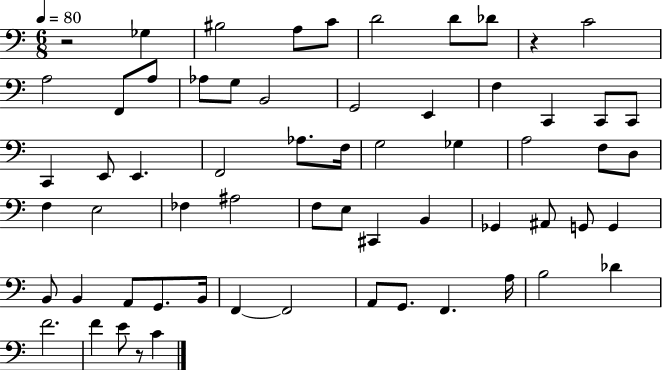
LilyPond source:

{
  \clef bass
  \numericTimeSignature
  \time 6/8
  \key c \major
  \tempo 4 = 80
  r2 ges4 | bis2 a8 c'8 | d'2 d'8 des'8 | r4 c'2 | \break a2 f,8 a8 | aes8 g8 b,2 | g,2 e,4 | f4 c,4 c,8 c,8 | \break c,4 e,8 e,4. | f,2 aes8. f16 | g2 ges4 | a2 f8 d8 | \break f4 e2 | fes4 ais2 | f8 e8 cis,4 b,4 | ges,4 ais,8 g,8 g,4 | \break b,8 b,4 a,8 g,8. b,16 | f,4~ f,2 | a,8 g,8. f,4. a16 | b2 des'4 | \break f'2. | f'4 e'8 r8 c'4 | \bar "|."
}